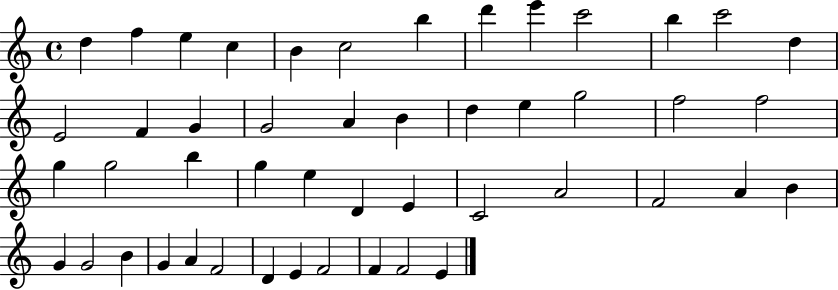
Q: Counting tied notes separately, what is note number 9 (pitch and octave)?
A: E6